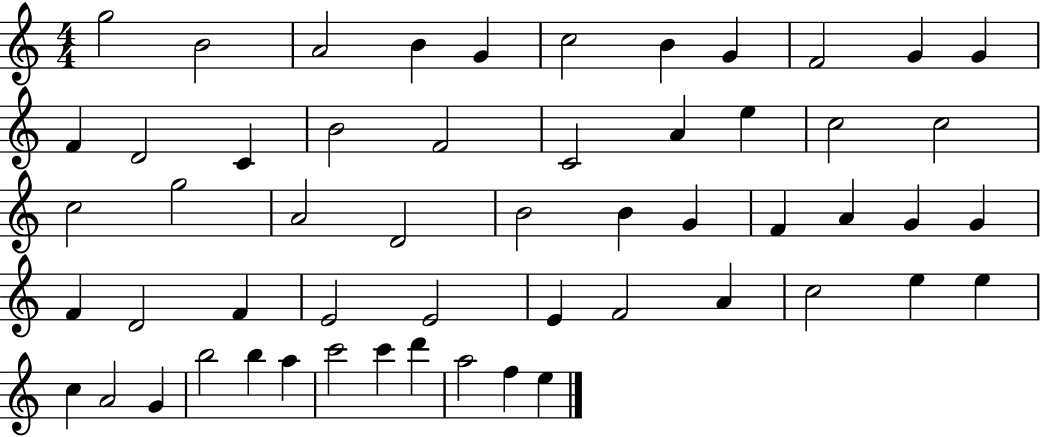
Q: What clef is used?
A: treble